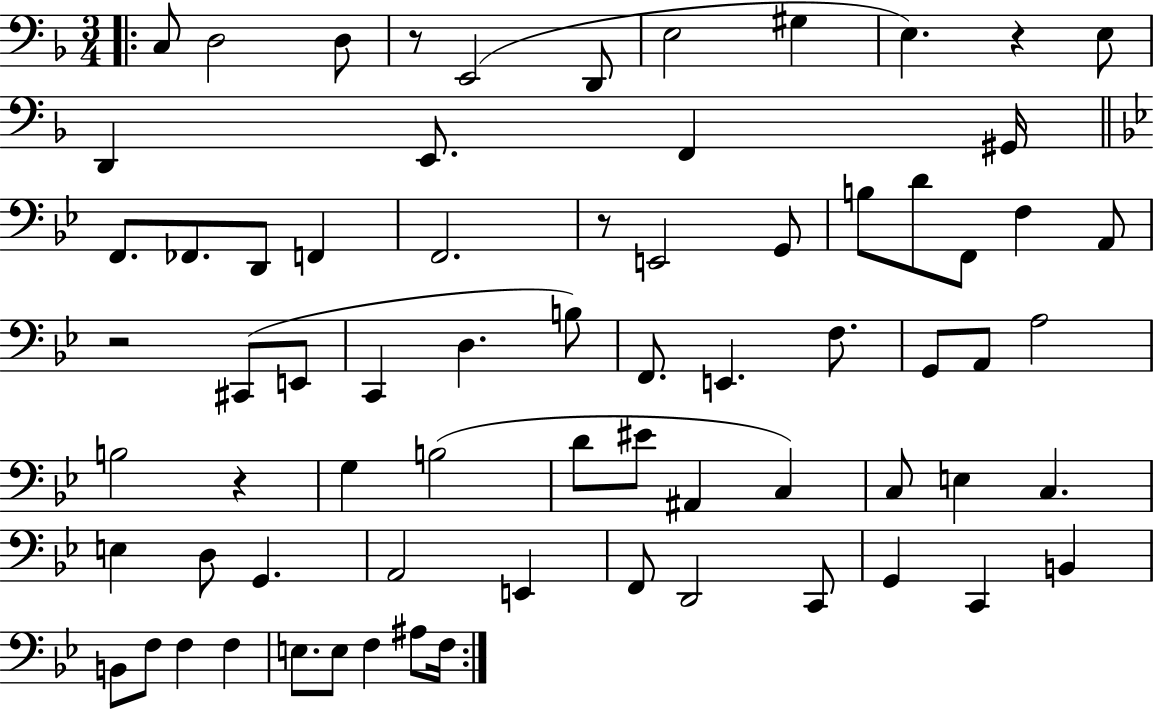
{
  \clef bass
  \numericTimeSignature
  \time 3/4
  \key f \major
  \repeat volta 2 { \bar ".|:" c8 d2 d8 | r8 e,2( d,8 | e2 gis4 | e4.) r4 e8 | \break d,4 e,8. f,4 gis,16 | \bar "||" \break \key g \minor f,8. fes,8. d,8 f,4 | f,2. | r8 e,2 g,8 | b8 d'8 f,8 f4 a,8 | \break r2 cis,8( e,8 | c,4 d4. b8) | f,8. e,4. f8. | g,8 a,8 a2 | \break b2 r4 | g4 b2( | d'8 eis'8 ais,4 c4) | c8 e4 c4. | \break e4 d8 g,4. | a,2 e,4 | f,8 d,2 c,8 | g,4 c,4 b,4 | \break b,8 f8 f4 f4 | e8. e8 f4 ais8 f16 | }
}